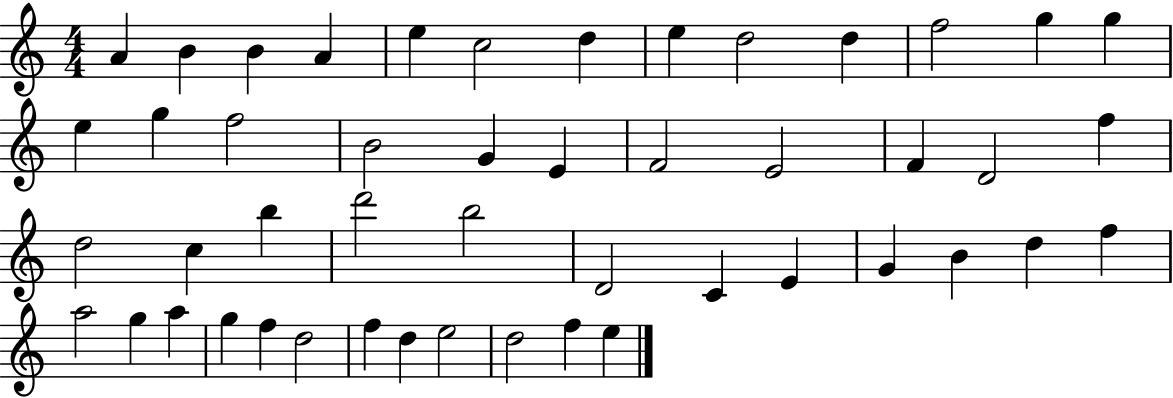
{
  \clef treble
  \numericTimeSignature
  \time 4/4
  \key c \major
  a'4 b'4 b'4 a'4 | e''4 c''2 d''4 | e''4 d''2 d''4 | f''2 g''4 g''4 | \break e''4 g''4 f''2 | b'2 g'4 e'4 | f'2 e'2 | f'4 d'2 f''4 | \break d''2 c''4 b''4 | d'''2 b''2 | d'2 c'4 e'4 | g'4 b'4 d''4 f''4 | \break a''2 g''4 a''4 | g''4 f''4 d''2 | f''4 d''4 e''2 | d''2 f''4 e''4 | \break \bar "|."
}